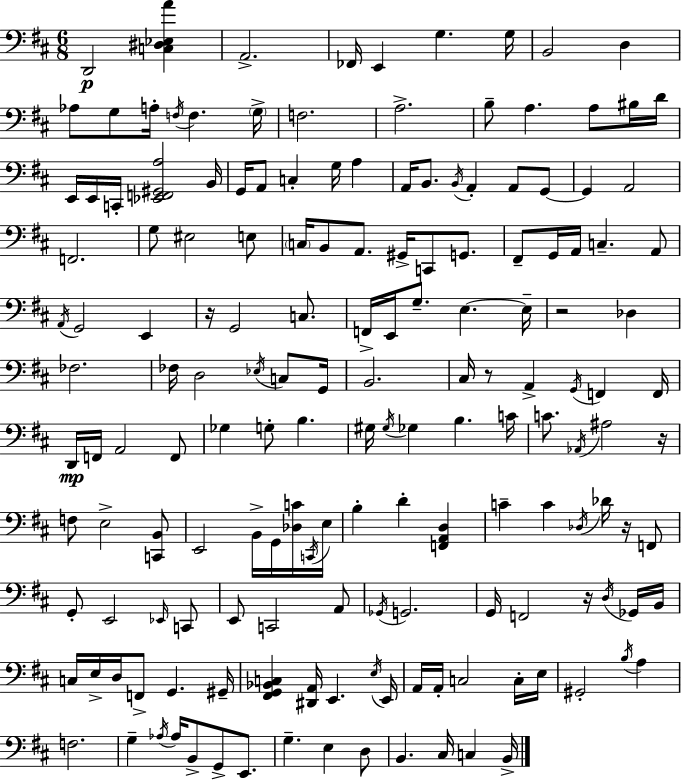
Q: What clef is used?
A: bass